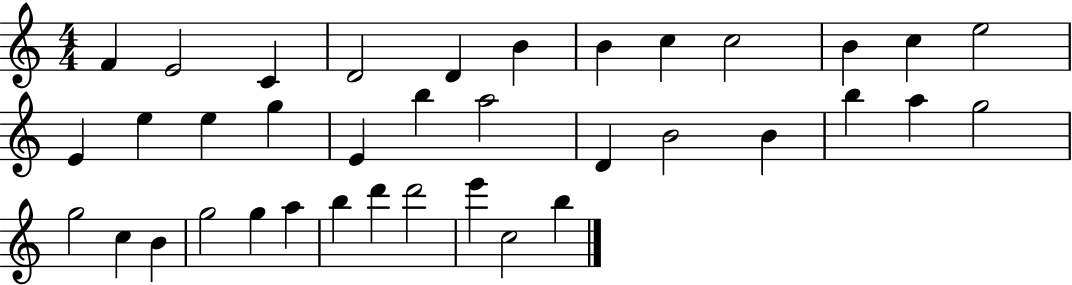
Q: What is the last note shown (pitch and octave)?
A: B5